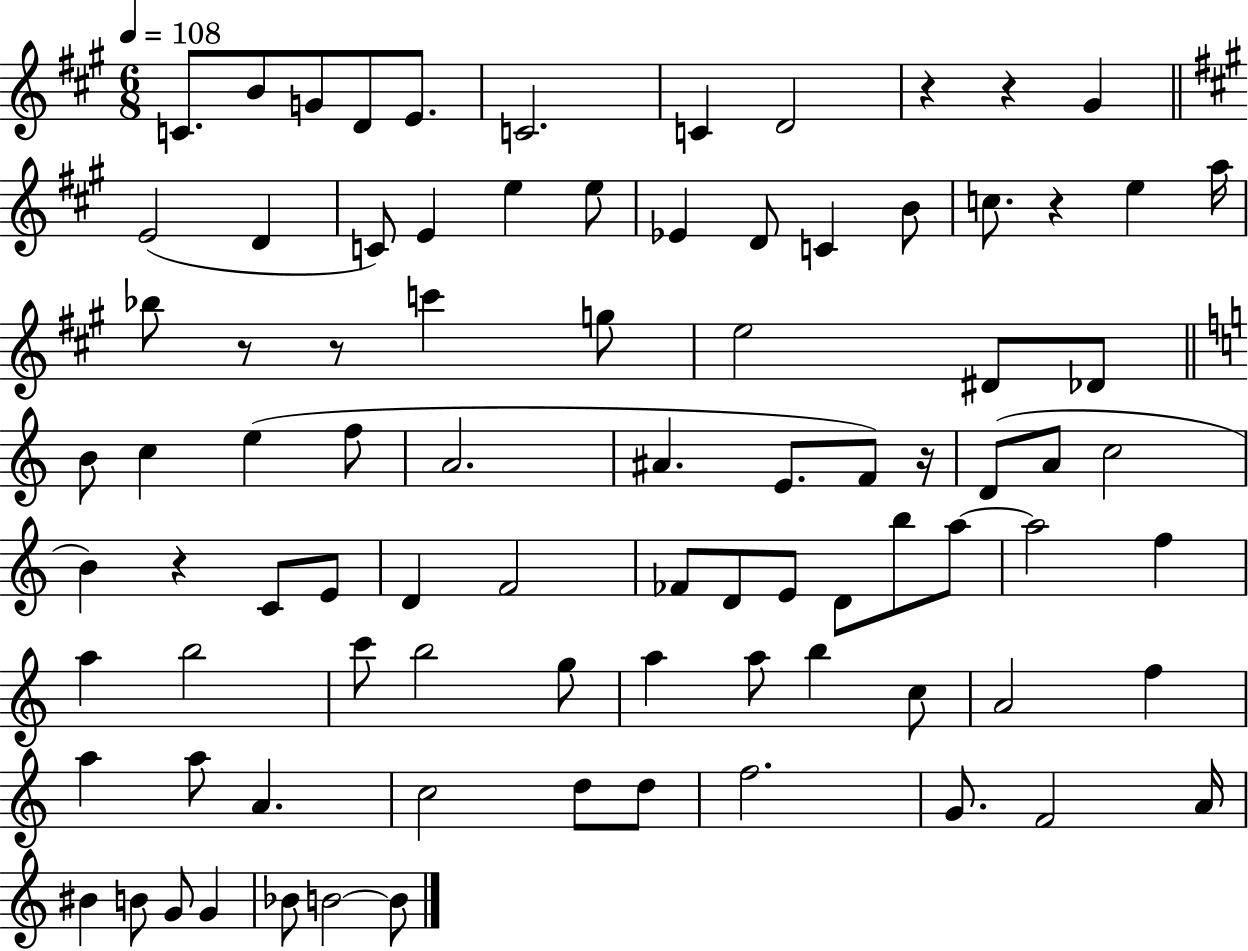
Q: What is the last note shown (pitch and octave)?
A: B4